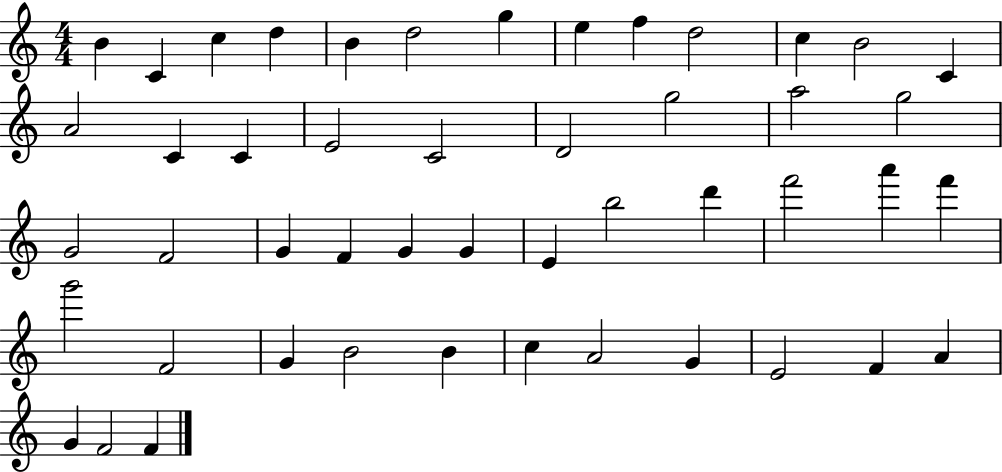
{
  \clef treble
  \numericTimeSignature
  \time 4/4
  \key c \major
  b'4 c'4 c''4 d''4 | b'4 d''2 g''4 | e''4 f''4 d''2 | c''4 b'2 c'4 | \break a'2 c'4 c'4 | e'2 c'2 | d'2 g''2 | a''2 g''2 | \break g'2 f'2 | g'4 f'4 g'4 g'4 | e'4 b''2 d'''4 | f'''2 a'''4 f'''4 | \break g'''2 f'2 | g'4 b'2 b'4 | c''4 a'2 g'4 | e'2 f'4 a'4 | \break g'4 f'2 f'4 | \bar "|."
}